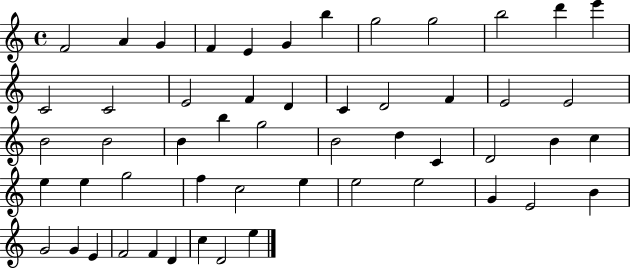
X:1
T:
M:C
L:1/8
K:C
F4 A2 G2 | F2 E2 G2 b2 | g4 g4 | b4 d'2 e'2 |
C4 C4 | E4 F2 D2 | C2 D4 F2 | E4 E4 |
B4 B4 | B2 b2 g4 | B4 d2 C2 | D4 B2 c2 |
e2 e2 g4 | f2 c4 e2 | e4 e4 | G2 E4 B2 |
G4 G2 E2 | F4 F2 D2 | c2 D4 e2 |]